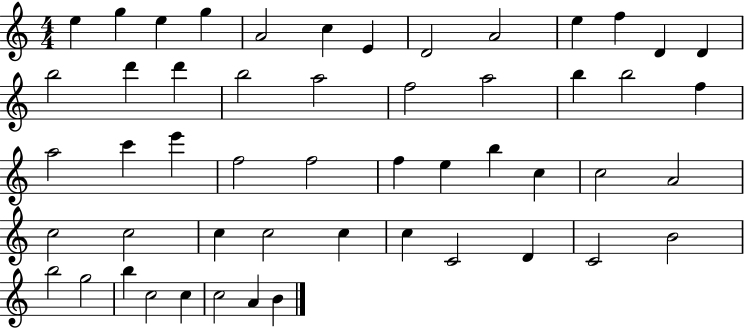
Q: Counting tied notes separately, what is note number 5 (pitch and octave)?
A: A4